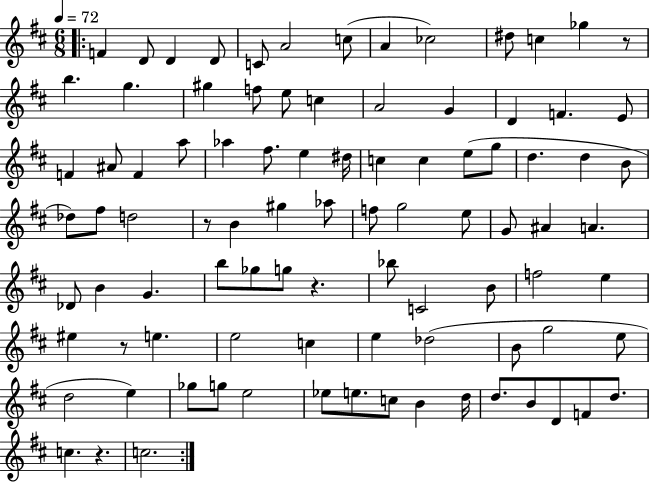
X:1
T:
M:6/8
L:1/8
Q:1/4=72
K:D
|: =F2 D D2 D | =C A4 (=c | A2 _c4) | ^d =c2 _g2 z |
b3 g3 | ^g2 =f e =c2 | A4 G2 | D2 =F3 E |
=F2 ^A =F2 =a | _a2 f3/2 e2 ^d/2 | =c2 =c2 (e g | d3 d2 B |
_d) f =d4 | z B2 ^g2 _a | =f g4 e | G ^A2 =A3 |
_D B2 G3 | b _g =g z3 | _b =C4 =B | =f4 e2 |
^e2 z =e3 | e4 =c2 | e2 (_d4 | B g4 e |
d4 e2) | _g =g e4 | _e =e3/2 =c B2 d/2 | d3/2 B D =F d3/2 |
=c3 z3 | =c6 :|